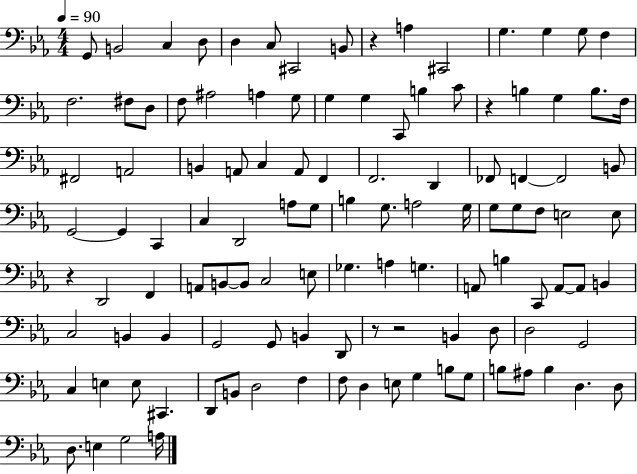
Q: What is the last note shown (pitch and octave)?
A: A3